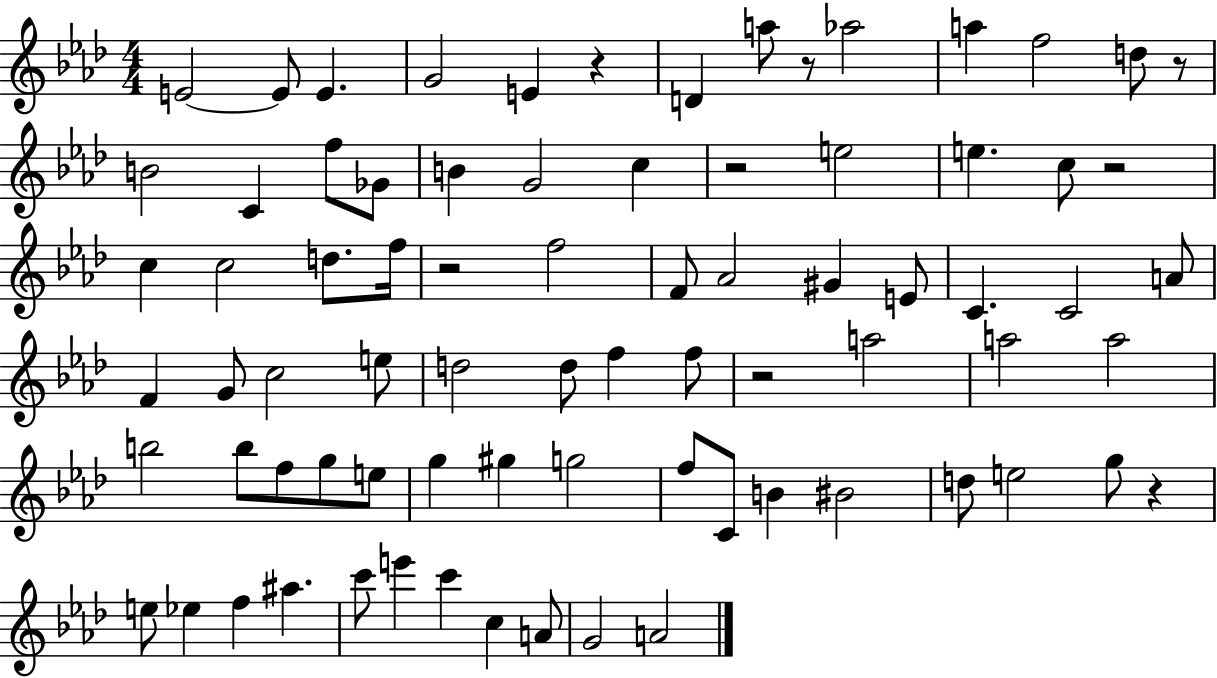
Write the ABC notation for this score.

X:1
T:
M:4/4
L:1/8
K:Ab
=E4- =E =E3 | G4 =E2 z2 | =D2 =a z _a4 | =a2 f4 =d z |
=B4 C2 f _G | =B2 G4 c2 | z4 =e4 | =e3 c z4 |
c2 c4 =d3/2 f/2 | z4 f4 | F A4 ^G2 =E | C3 C4 =A |
F2 G c4 =e | =d4 =d f2 f | z4 =a4 | =a4 =a4 |
=b4 =b f g =e | g2 ^g2 =g4 | f C =B2 ^B4 | =d =e4 g z2 |
=e _e2 f2 ^a3 | c' =e'2 c'2 c2 =A | G4 =A4 |]